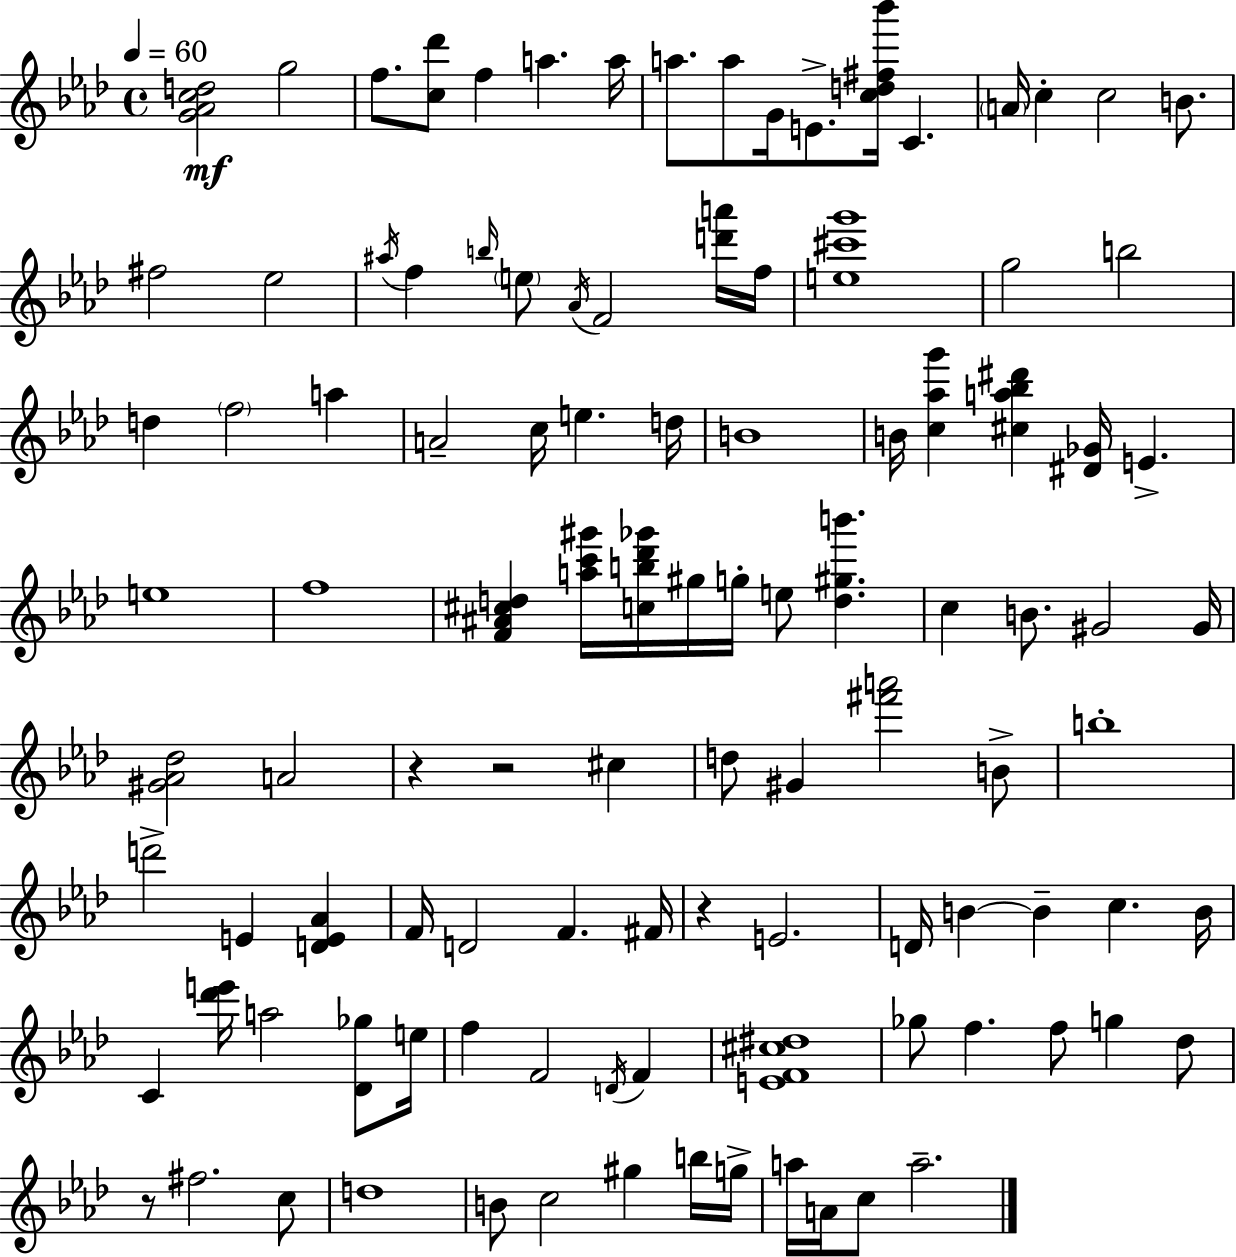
{
  \clef treble
  \time 4/4
  \defaultTimeSignature
  \key aes \major
  \tempo 4 = 60
  <g' aes' c'' d''>2\mf g''2 | f''8. <c'' des'''>8 f''4 a''4. a''16 | a''8. a''8 g'16 e'8.-> <c'' d'' fis'' bes'''>16 c'4. | \parenthesize a'16 c''4-. c''2 b'8. | \break fis''2 ees''2 | \acciaccatura { ais''16 } f''4 \grace { b''16 } \parenthesize e''8 \acciaccatura { aes'16 } f'2 <d''' a'''>16 f''16 | <e'' cis''' g'''>1 | g''2 b''2 | \break d''4 \parenthesize f''2 a''4 | a'2-- c''16 e''4. d''16 | b'1 | b'16 <c'' aes'' g'''>4 <cis'' a'' bes'' dis'''>4 <dis' ges'>16 e'4.-> | \break e''1 | f''1 | <f' ais' cis'' d''>4 <a'' c''' gis'''>16 <c'' b'' des''' ges'''>16 gis''16 g''16-. e''8 <d'' gis'' b'''>4. | c''4 b'8. gis'2 gis'16 | \break <gis' aes' des''>2 a'2 | r4 r2 cis''4 | d''8 gis'4 <fis''' a'''>2 b'8-> | b''1-. | \break d'''2-> e'4 <d' e' aes'>4 | f'16 d'2 f'4. fis'16 | r4 e'2. | d'16 b'4~ b'4-- c''4. b'16 | \break c'4 <des''' e'''>16 a''2 <des' ges''>8 e''16 | f''4 f'2 \acciaccatura { d'16 } f'4 | <e' f' cis'' dis''>1 | ges''8 f''4. f''8 g''4 des''8 | \break r8 fis''2. c''8 | d''1 | b'8 c''2 gis''4 b''16 g''16-> | a''16 a'16 c''8 a''2.-- | \break \bar "|."
}